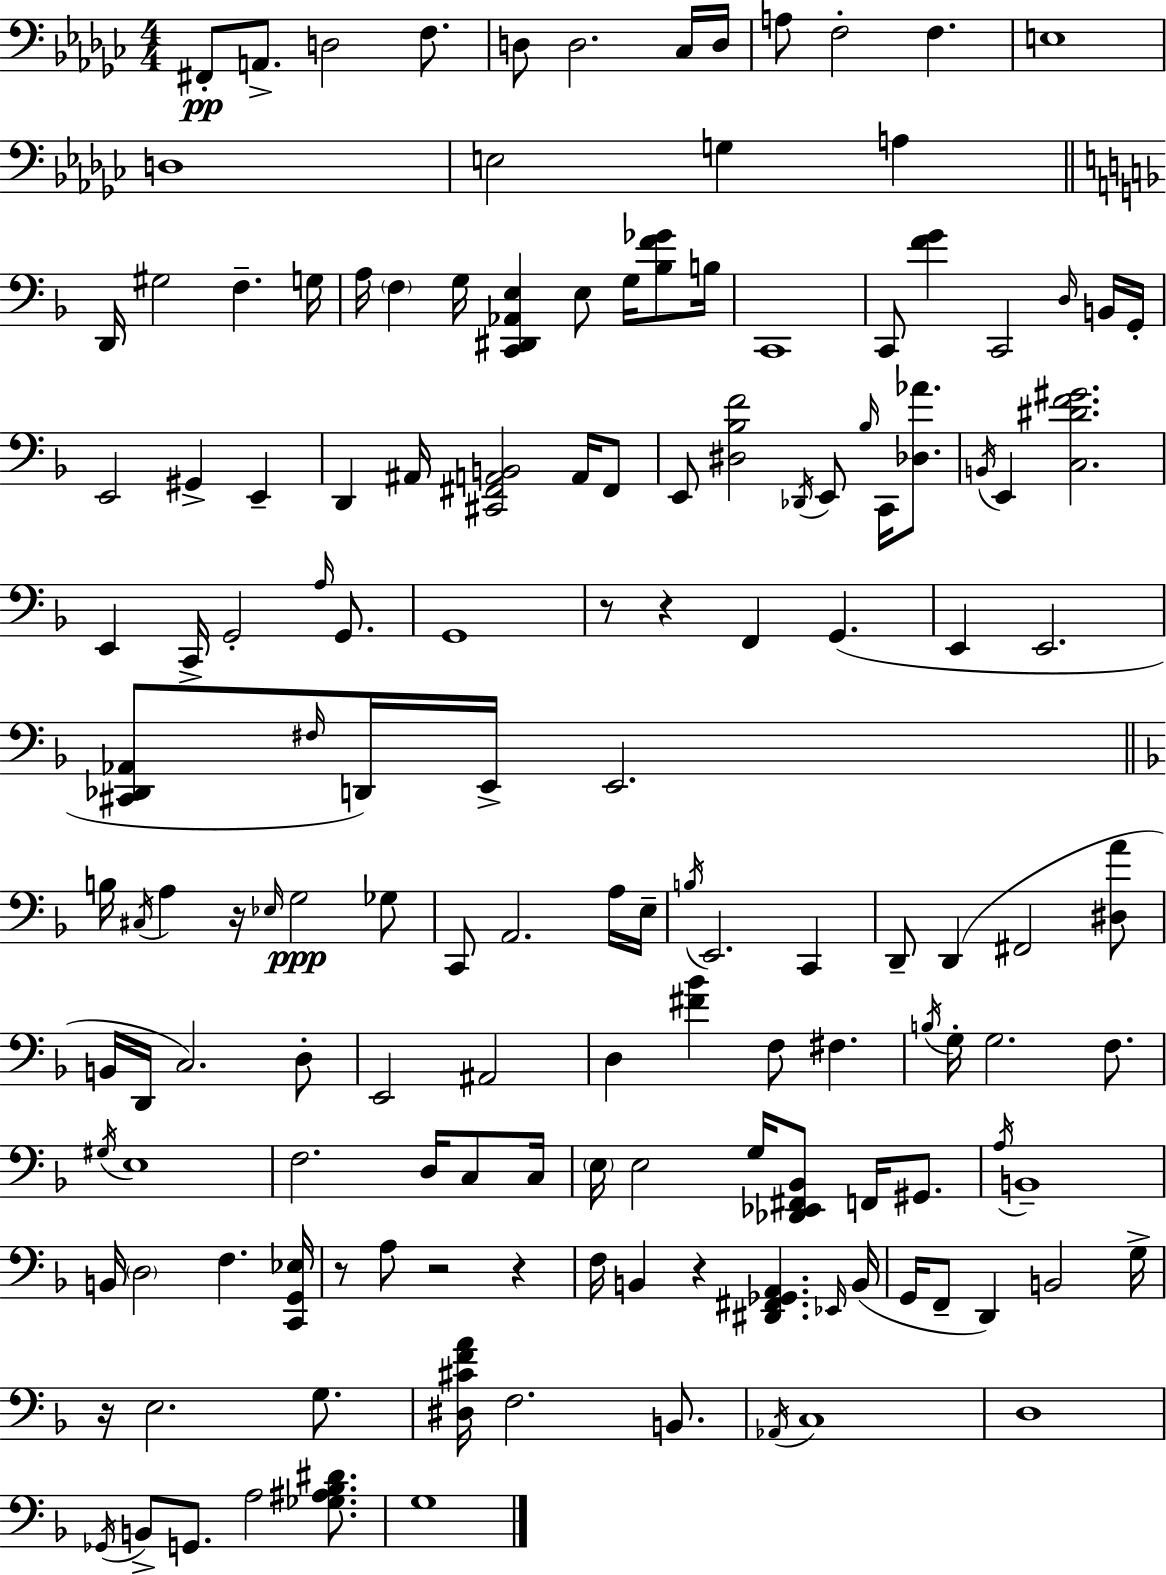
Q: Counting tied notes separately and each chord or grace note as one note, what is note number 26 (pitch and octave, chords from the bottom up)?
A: G3